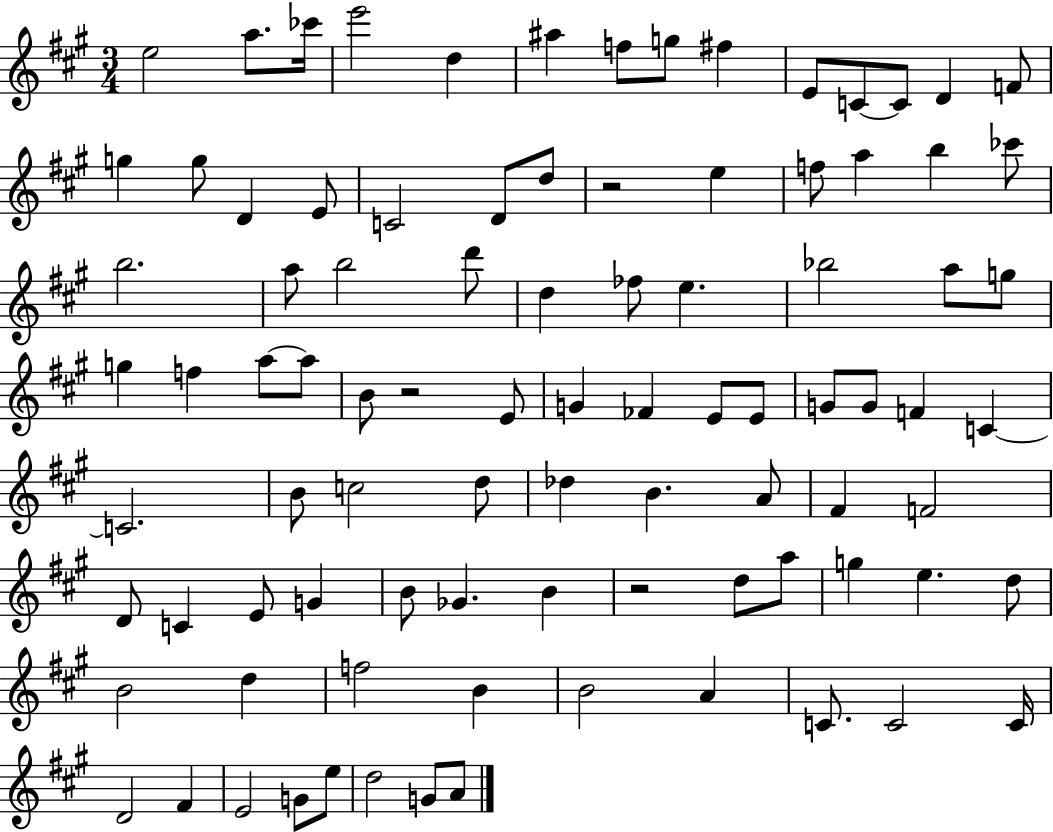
E5/h A5/e. Cb6/s E6/h D5/q A#5/q F5/e G5/e F#5/q E4/e C4/e C4/e D4/q F4/e G5/q G5/e D4/q E4/e C4/h D4/e D5/e R/h E5/q F5/e A5/q B5/q Cb6/e B5/h. A5/e B5/h D6/e D5/q Fb5/e E5/q. Bb5/h A5/e G5/e G5/q F5/q A5/e A5/e B4/e R/h E4/e G4/q Fb4/q E4/e E4/e G4/e G4/e F4/q C4/q C4/h. B4/e C5/h D5/e Db5/q B4/q. A4/e F#4/q F4/h D4/e C4/q E4/e G4/q B4/e Gb4/q. B4/q R/h D5/e A5/e G5/q E5/q. D5/e B4/h D5/q F5/h B4/q B4/h A4/q C4/e. C4/h C4/s D4/h F#4/q E4/h G4/e E5/e D5/h G4/e A4/e